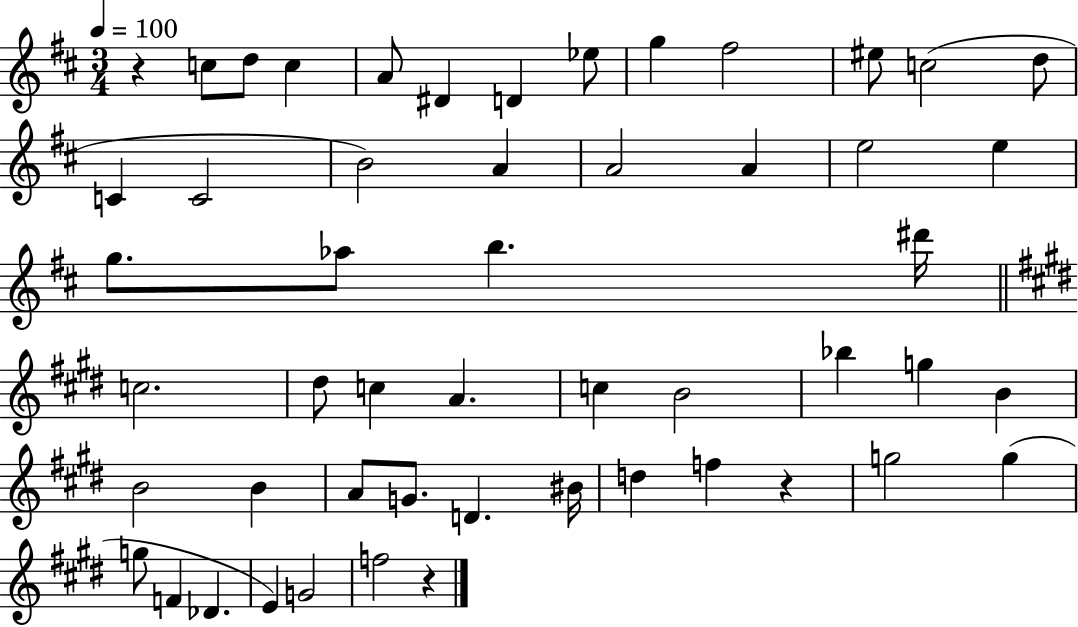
R/q C5/e D5/e C5/q A4/e D#4/q D4/q Eb5/e G5/q F#5/h E#5/e C5/h D5/e C4/q C4/h B4/h A4/q A4/h A4/q E5/h E5/q G5/e. Ab5/e B5/q. D#6/s C5/h. D#5/e C5/q A4/q. C5/q B4/h Bb5/q G5/q B4/q B4/h B4/q A4/e G4/e. D4/q. B#4/s D5/q F5/q R/q G5/h G5/q G5/e F4/q Db4/q. E4/q G4/h F5/h R/q